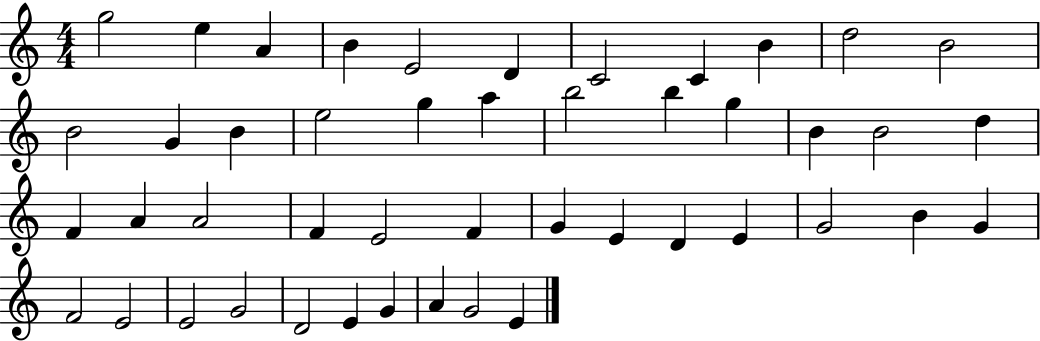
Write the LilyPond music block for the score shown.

{
  \clef treble
  \numericTimeSignature
  \time 4/4
  \key c \major
  g''2 e''4 a'4 | b'4 e'2 d'4 | c'2 c'4 b'4 | d''2 b'2 | \break b'2 g'4 b'4 | e''2 g''4 a''4 | b''2 b''4 g''4 | b'4 b'2 d''4 | \break f'4 a'4 a'2 | f'4 e'2 f'4 | g'4 e'4 d'4 e'4 | g'2 b'4 g'4 | \break f'2 e'2 | e'2 g'2 | d'2 e'4 g'4 | a'4 g'2 e'4 | \break \bar "|."
}